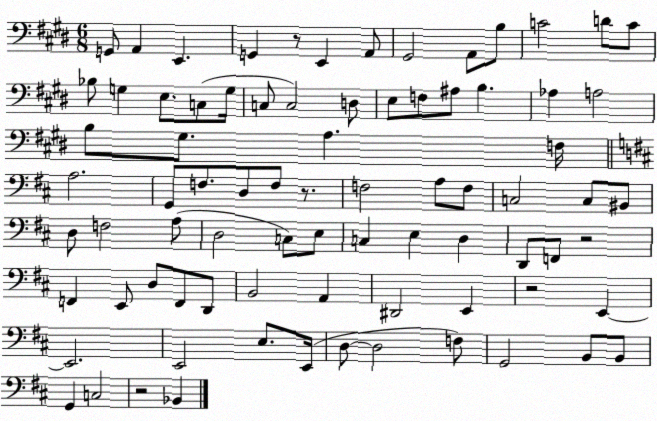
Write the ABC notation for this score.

X:1
T:
M:6/8
L:1/8
K:E clef=bass
=G,, A,,2 E,,3 | =G,,2 z E,,2 A,, | G,,4 A,, B, | =C4 =D =C |
_B, =G,2 E,3/2 (=C, =G,/2 | =C, =C,4) =D, | E, =F, ^A, B,3 | _A,2 =A,4 |
B, G,3/2 A,3 =F,/2 ||
K:D clef=bass
A,6 | G,, =F,3/2 D, =F, z3/2 | =F,4 A, =F, | =C,4 =C, ^B,, |
D, =F,4 (A, | D,4 =C,) E, | =C,2 E,2 D,2 | D,, =F,, z4 |
=F,,2 E,, D, =F,, D,, | B,,4 A,,2 | ^D,,4 E,,2 | z4 E,,2- |
E,,6 | E,,4 E,3/2 (E,,/2 | D,- D,4 =F,) | G,,4 B,, B,, |
G,,2 =C,4 | z4 _B,,2 |]